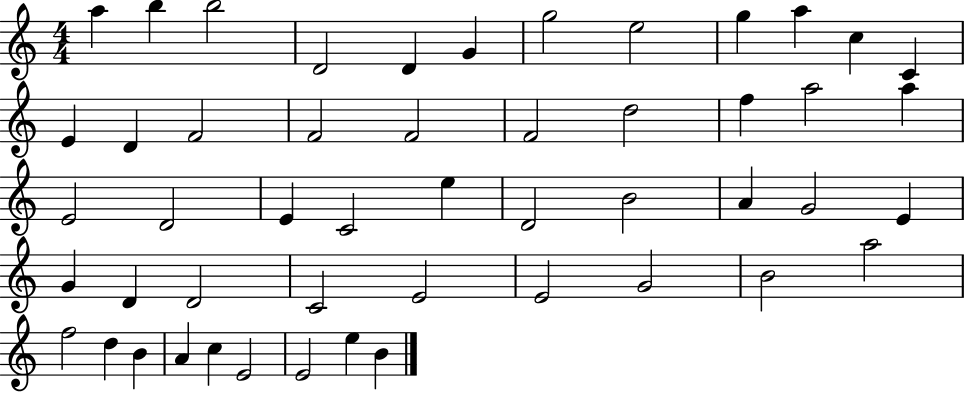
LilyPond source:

{
  \clef treble
  \numericTimeSignature
  \time 4/4
  \key c \major
  a''4 b''4 b''2 | d'2 d'4 g'4 | g''2 e''2 | g''4 a''4 c''4 c'4 | \break e'4 d'4 f'2 | f'2 f'2 | f'2 d''2 | f''4 a''2 a''4 | \break e'2 d'2 | e'4 c'2 e''4 | d'2 b'2 | a'4 g'2 e'4 | \break g'4 d'4 d'2 | c'2 e'2 | e'2 g'2 | b'2 a''2 | \break f''2 d''4 b'4 | a'4 c''4 e'2 | e'2 e''4 b'4 | \bar "|."
}